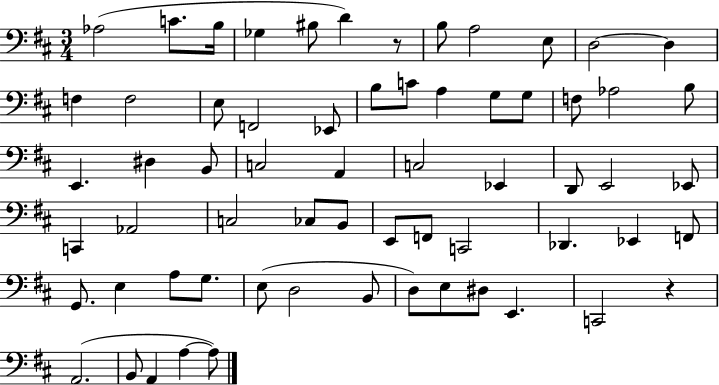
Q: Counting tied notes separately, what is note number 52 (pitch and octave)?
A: B2